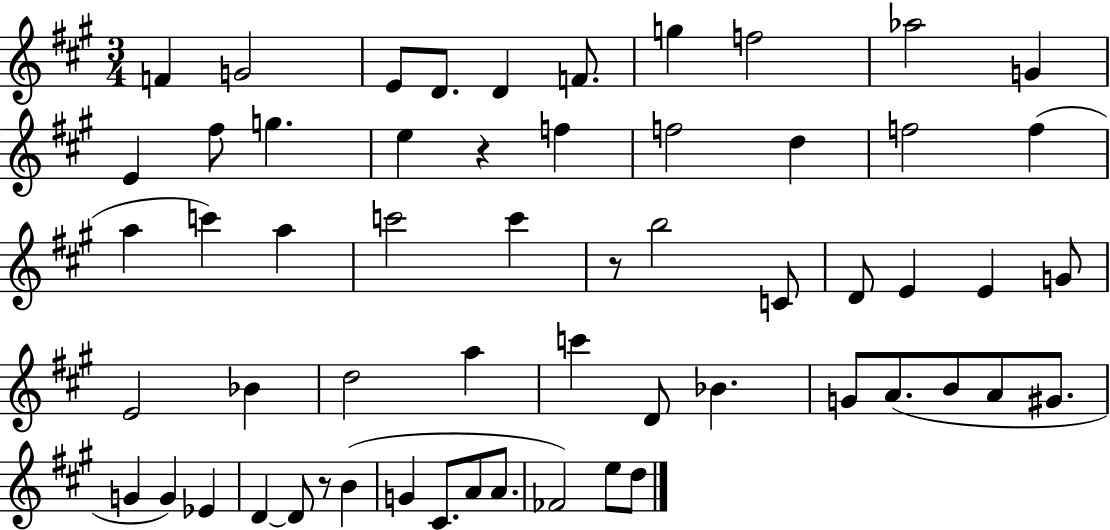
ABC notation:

X:1
T:
M:3/4
L:1/8
K:A
=F2 =G4 | E D3/2 D2 =F3/2 | =g2 =f4 | _a4 =G2 |
E2 f =g3 | e2 z2 =f2 | =f4 d2 | =f4 (=f2 |
a2 =c'2) a2 | =c'4 =c'2 | z b4 =C | D E2 E2 =G |
E4 _B2 | d4 a2 | =c'2 D _B3 | =G (A3/2 B A ^G3/2 |
=G2 =G2) _E2 | D2- D z (B2 | =G2 C3/2 A A3/2 | _F4) e d |]